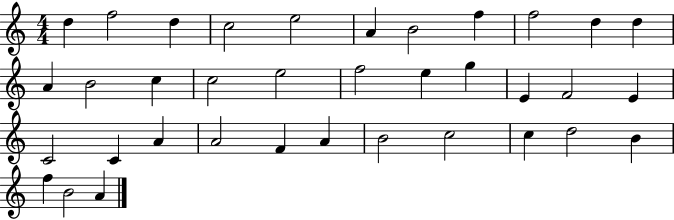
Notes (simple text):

D5/q F5/h D5/q C5/h E5/h A4/q B4/h F5/q F5/h D5/q D5/q A4/q B4/h C5/q C5/h E5/h F5/h E5/q G5/q E4/q F4/h E4/q C4/h C4/q A4/q A4/h F4/q A4/q B4/h C5/h C5/q D5/h B4/q F5/q B4/h A4/q